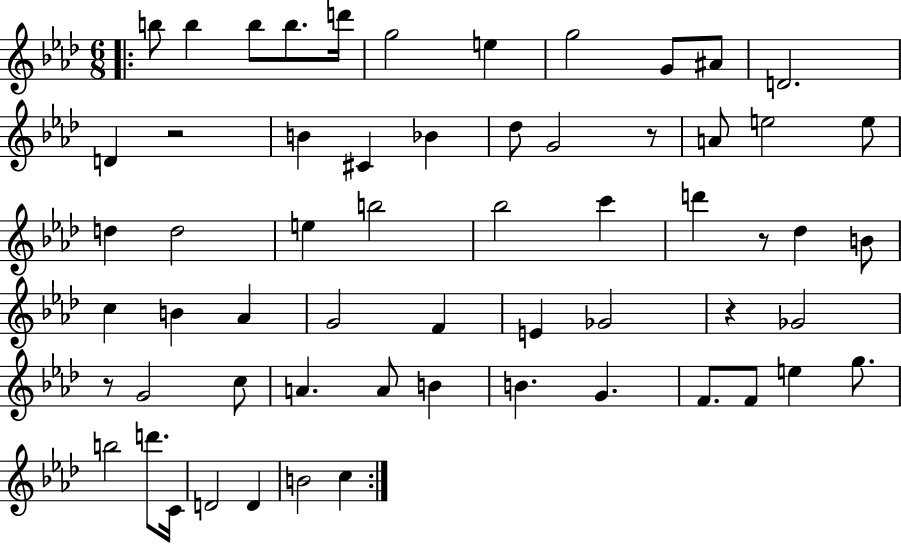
B5/e B5/q B5/e B5/e. D6/s G5/h E5/q G5/h G4/e A#4/e D4/h. D4/q R/h B4/q C#4/q Bb4/q Db5/e G4/h R/e A4/e E5/h E5/e D5/q D5/h E5/q B5/h Bb5/h C6/q D6/q R/e Db5/q B4/e C5/q B4/q Ab4/q G4/h F4/q E4/q Gb4/h R/q Gb4/h R/e G4/h C5/e A4/q. A4/e B4/q B4/q. G4/q. F4/e. F4/e E5/q G5/e. B5/h D6/e. C4/s D4/h D4/q B4/h C5/q